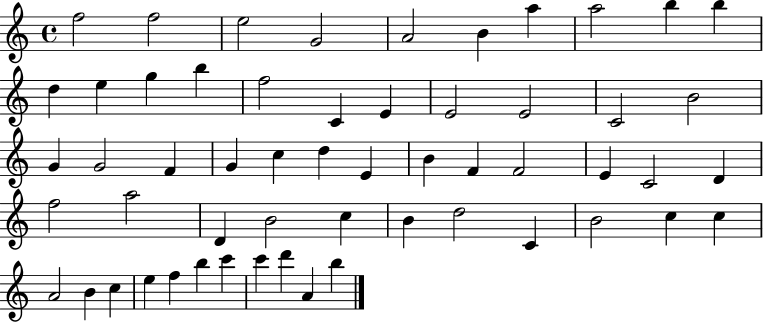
F5/h F5/h E5/h G4/h A4/h B4/q A5/q A5/h B5/q B5/q D5/q E5/q G5/q B5/q F5/h C4/q E4/q E4/h E4/h C4/h B4/h G4/q G4/h F4/q G4/q C5/q D5/q E4/q B4/q F4/q F4/h E4/q C4/h D4/q F5/h A5/h D4/q B4/h C5/q B4/q D5/h C4/q B4/h C5/q C5/q A4/h B4/q C5/q E5/q F5/q B5/q C6/q C6/q D6/q A4/q B5/q